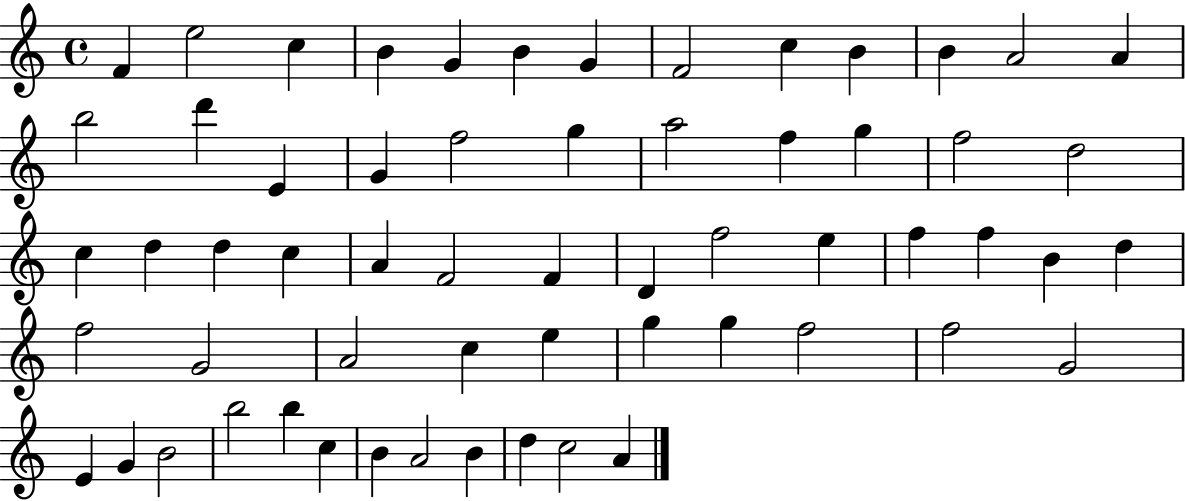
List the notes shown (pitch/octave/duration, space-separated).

F4/q E5/h C5/q B4/q G4/q B4/q G4/q F4/h C5/q B4/q B4/q A4/h A4/q B5/h D6/q E4/q G4/q F5/h G5/q A5/h F5/q G5/q F5/h D5/h C5/q D5/q D5/q C5/q A4/q F4/h F4/q D4/q F5/h E5/q F5/q F5/q B4/q D5/q F5/h G4/h A4/h C5/q E5/q G5/q G5/q F5/h F5/h G4/h E4/q G4/q B4/h B5/h B5/q C5/q B4/q A4/h B4/q D5/q C5/h A4/q